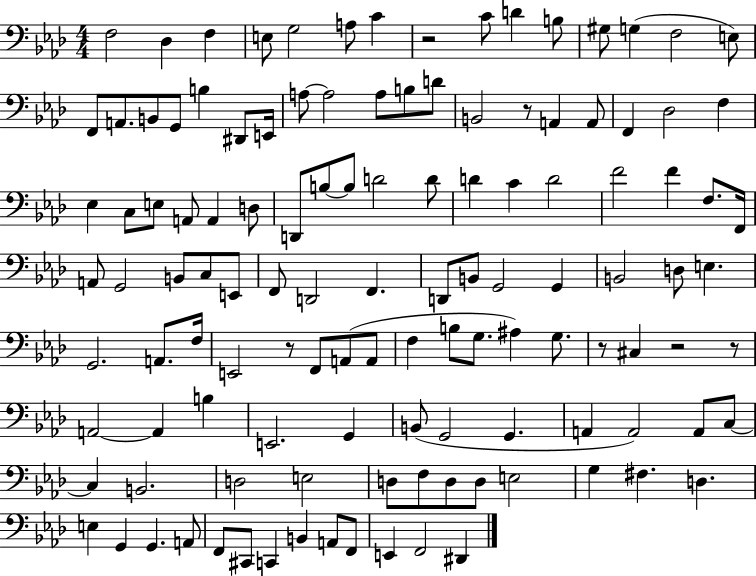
X:1
T:
M:4/4
L:1/8
K:Ab clef=bass
F,4 D,2 F,2 | =E, G,4 =A, C2 | z4 C =D2 =B, | ^G, (=G,2 F,4 =E,) |
F,, =A,,3/2 =B,, G,, =B,2 ^D,, =E,,/2 | =A,- =A,4 =A, =B, =D | =B,,4 z =A,,2 =A,, | F,,2 D,4 F,2 |
E,2 C, =E, =A,, =A,,2 =D, | =D,, =B,- =B, =D4 =D | =D2 C2 =D4 | F4 F2 F,3/2 F,,/2 |
=A,, G,,4 =B,, C, =E,, | F,, =D,,4 F,,3 | =D,, =B,, G,,4 G,,2 | =B,,4 =D, =E,3 |
G,,6 =A,,3/2 F,/2 | =E,,4 z F,, (=A,, =A,, | F,2 =B, G,3/2 ^A,2) G,3/2 | z ^C,2 z4 z |
=A,,4- =A,,2 =B,2 | =E,,6 G,,2 | (=B,, G,,4 G,,3 | =A,,2 =A,,4) =A,, C,- |
C,2 =B,,6 | =D,4 =E,4 | =D, F, =D, =D, =E,4 | G,2 ^F,3 =D,3 |
=E,2 G,,2 G,,3 =A,, | F,, ^C,, =C,,2 =B,,2 =A,, F,, | =E,,2 F,,4 ^D,,2 |]